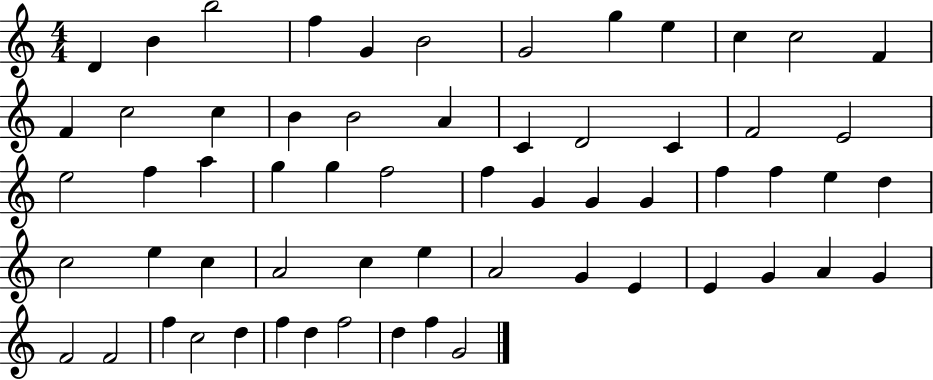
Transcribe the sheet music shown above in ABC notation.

X:1
T:
M:4/4
L:1/8
K:C
D2 B2 b4 | f2 G2 B4 | G4 g2 e2 | c2 c4 F2 |
F2 c4 c2 | B2 B4 A2 | C2 D4 C2 | F4 E4 |
e4 f2 a2 | g2 g2 f4 | f2 G2 G2 G2 | f2 f2 e2 d2 |
c4 e2 c2 | A4 c2 e2 | A4 G2 E2 | E2 G2 A2 G2 |
F4 F4 | f2 c4 d2 | f2 d2 f4 | d2 f2 G4 |]